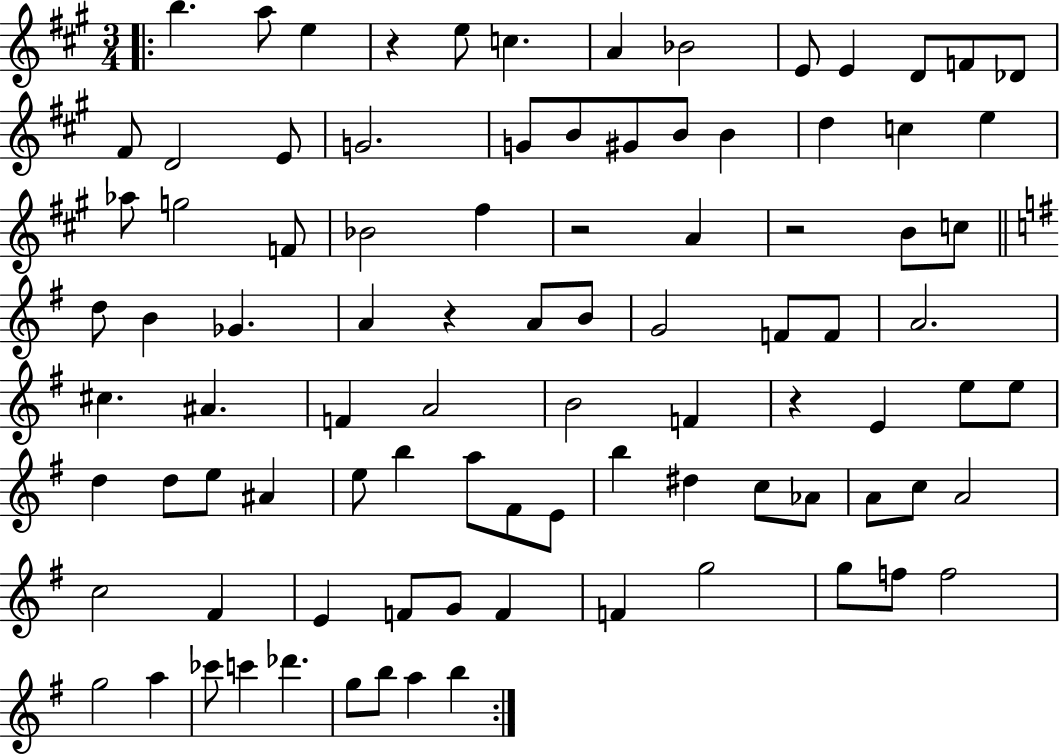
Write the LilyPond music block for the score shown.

{
  \clef treble
  \numericTimeSignature
  \time 3/4
  \key a \major
  \repeat volta 2 { \bar ".|:" b''4. a''8 e''4 | r4 e''8 c''4. | a'4 bes'2 | e'8 e'4 d'8 f'8 des'8 | \break fis'8 d'2 e'8 | g'2. | g'8 b'8 gis'8 b'8 b'4 | d''4 c''4 e''4 | \break aes''8 g''2 f'8 | bes'2 fis''4 | r2 a'4 | r2 b'8 c''8 | \break \bar "||" \break \key g \major d''8 b'4 ges'4. | a'4 r4 a'8 b'8 | g'2 f'8 f'8 | a'2. | \break cis''4. ais'4. | f'4 a'2 | b'2 f'4 | r4 e'4 e''8 e''8 | \break d''4 d''8 e''8 ais'4 | e''8 b''4 a''8 fis'8 e'8 | b''4 dis''4 c''8 aes'8 | a'8 c''8 a'2 | \break c''2 fis'4 | e'4 f'8 g'8 f'4 | f'4 g''2 | g''8 f''8 f''2 | \break g''2 a''4 | ces'''8 c'''4 des'''4. | g''8 b''8 a''4 b''4 | }
}